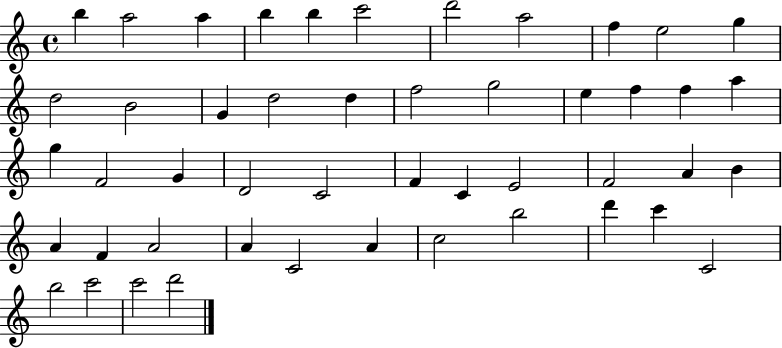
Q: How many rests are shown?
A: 0